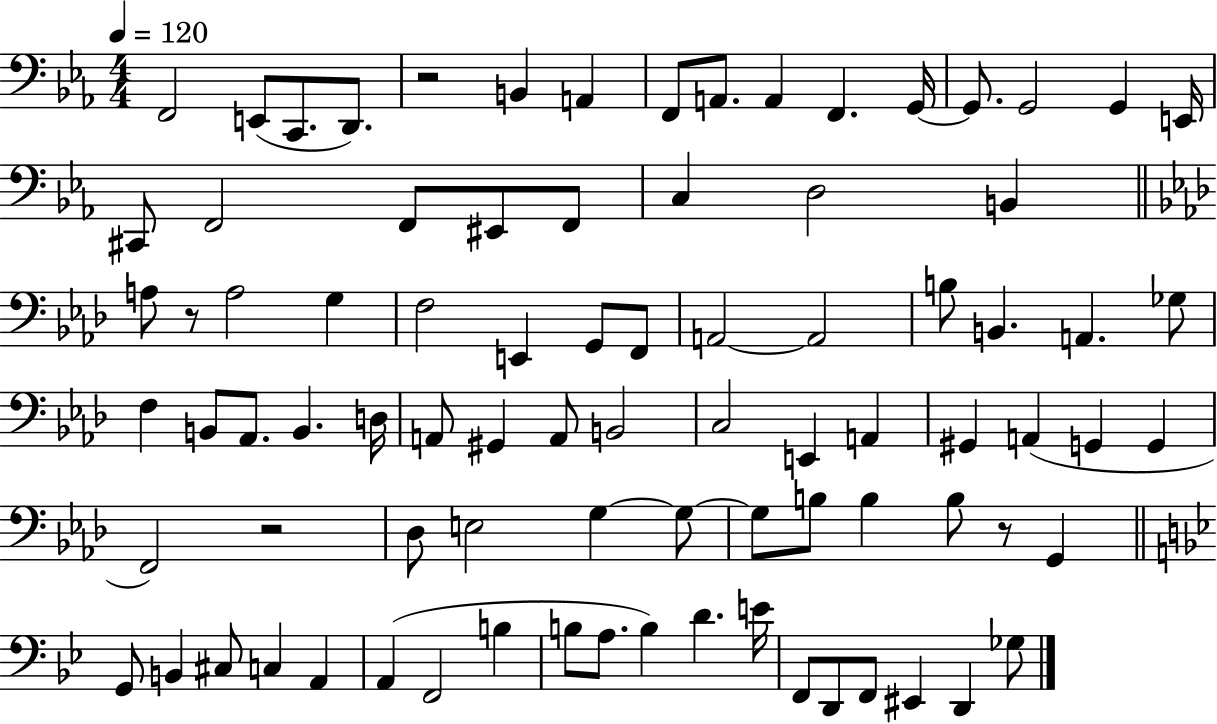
F2/h E2/e C2/e. D2/e. R/h B2/q A2/q F2/e A2/e. A2/q F2/q. G2/s G2/e. G2/h G2/q E2/s C#2/e F2/h F2/e E#2/e F2/e C3/q D3/h B2/q A3/e R/e A3/h G3/q F3/h E2/q G2/e F2/e A2/h A2/h B3/e B2/q. A2/q. Gb3/e F3/q B2/e Ab2/e. B2/q. D3/s A2/e G#2/q A2/e B2/h C3/h E2/q A2/q G#2/q A2/q G2/q G2/q F2/h R/h Db3/e E3/h G3/q G3/e G3/e B3/e B3/q B3/e R/e G2/q G2/e B2/q C#3/e C3/q A2/q A2/q F2/h B3/q B3/e A3/e. B3/q D4/q. E4/s F2/e D2/e F2/e E#2/q D2/q Gb3/e